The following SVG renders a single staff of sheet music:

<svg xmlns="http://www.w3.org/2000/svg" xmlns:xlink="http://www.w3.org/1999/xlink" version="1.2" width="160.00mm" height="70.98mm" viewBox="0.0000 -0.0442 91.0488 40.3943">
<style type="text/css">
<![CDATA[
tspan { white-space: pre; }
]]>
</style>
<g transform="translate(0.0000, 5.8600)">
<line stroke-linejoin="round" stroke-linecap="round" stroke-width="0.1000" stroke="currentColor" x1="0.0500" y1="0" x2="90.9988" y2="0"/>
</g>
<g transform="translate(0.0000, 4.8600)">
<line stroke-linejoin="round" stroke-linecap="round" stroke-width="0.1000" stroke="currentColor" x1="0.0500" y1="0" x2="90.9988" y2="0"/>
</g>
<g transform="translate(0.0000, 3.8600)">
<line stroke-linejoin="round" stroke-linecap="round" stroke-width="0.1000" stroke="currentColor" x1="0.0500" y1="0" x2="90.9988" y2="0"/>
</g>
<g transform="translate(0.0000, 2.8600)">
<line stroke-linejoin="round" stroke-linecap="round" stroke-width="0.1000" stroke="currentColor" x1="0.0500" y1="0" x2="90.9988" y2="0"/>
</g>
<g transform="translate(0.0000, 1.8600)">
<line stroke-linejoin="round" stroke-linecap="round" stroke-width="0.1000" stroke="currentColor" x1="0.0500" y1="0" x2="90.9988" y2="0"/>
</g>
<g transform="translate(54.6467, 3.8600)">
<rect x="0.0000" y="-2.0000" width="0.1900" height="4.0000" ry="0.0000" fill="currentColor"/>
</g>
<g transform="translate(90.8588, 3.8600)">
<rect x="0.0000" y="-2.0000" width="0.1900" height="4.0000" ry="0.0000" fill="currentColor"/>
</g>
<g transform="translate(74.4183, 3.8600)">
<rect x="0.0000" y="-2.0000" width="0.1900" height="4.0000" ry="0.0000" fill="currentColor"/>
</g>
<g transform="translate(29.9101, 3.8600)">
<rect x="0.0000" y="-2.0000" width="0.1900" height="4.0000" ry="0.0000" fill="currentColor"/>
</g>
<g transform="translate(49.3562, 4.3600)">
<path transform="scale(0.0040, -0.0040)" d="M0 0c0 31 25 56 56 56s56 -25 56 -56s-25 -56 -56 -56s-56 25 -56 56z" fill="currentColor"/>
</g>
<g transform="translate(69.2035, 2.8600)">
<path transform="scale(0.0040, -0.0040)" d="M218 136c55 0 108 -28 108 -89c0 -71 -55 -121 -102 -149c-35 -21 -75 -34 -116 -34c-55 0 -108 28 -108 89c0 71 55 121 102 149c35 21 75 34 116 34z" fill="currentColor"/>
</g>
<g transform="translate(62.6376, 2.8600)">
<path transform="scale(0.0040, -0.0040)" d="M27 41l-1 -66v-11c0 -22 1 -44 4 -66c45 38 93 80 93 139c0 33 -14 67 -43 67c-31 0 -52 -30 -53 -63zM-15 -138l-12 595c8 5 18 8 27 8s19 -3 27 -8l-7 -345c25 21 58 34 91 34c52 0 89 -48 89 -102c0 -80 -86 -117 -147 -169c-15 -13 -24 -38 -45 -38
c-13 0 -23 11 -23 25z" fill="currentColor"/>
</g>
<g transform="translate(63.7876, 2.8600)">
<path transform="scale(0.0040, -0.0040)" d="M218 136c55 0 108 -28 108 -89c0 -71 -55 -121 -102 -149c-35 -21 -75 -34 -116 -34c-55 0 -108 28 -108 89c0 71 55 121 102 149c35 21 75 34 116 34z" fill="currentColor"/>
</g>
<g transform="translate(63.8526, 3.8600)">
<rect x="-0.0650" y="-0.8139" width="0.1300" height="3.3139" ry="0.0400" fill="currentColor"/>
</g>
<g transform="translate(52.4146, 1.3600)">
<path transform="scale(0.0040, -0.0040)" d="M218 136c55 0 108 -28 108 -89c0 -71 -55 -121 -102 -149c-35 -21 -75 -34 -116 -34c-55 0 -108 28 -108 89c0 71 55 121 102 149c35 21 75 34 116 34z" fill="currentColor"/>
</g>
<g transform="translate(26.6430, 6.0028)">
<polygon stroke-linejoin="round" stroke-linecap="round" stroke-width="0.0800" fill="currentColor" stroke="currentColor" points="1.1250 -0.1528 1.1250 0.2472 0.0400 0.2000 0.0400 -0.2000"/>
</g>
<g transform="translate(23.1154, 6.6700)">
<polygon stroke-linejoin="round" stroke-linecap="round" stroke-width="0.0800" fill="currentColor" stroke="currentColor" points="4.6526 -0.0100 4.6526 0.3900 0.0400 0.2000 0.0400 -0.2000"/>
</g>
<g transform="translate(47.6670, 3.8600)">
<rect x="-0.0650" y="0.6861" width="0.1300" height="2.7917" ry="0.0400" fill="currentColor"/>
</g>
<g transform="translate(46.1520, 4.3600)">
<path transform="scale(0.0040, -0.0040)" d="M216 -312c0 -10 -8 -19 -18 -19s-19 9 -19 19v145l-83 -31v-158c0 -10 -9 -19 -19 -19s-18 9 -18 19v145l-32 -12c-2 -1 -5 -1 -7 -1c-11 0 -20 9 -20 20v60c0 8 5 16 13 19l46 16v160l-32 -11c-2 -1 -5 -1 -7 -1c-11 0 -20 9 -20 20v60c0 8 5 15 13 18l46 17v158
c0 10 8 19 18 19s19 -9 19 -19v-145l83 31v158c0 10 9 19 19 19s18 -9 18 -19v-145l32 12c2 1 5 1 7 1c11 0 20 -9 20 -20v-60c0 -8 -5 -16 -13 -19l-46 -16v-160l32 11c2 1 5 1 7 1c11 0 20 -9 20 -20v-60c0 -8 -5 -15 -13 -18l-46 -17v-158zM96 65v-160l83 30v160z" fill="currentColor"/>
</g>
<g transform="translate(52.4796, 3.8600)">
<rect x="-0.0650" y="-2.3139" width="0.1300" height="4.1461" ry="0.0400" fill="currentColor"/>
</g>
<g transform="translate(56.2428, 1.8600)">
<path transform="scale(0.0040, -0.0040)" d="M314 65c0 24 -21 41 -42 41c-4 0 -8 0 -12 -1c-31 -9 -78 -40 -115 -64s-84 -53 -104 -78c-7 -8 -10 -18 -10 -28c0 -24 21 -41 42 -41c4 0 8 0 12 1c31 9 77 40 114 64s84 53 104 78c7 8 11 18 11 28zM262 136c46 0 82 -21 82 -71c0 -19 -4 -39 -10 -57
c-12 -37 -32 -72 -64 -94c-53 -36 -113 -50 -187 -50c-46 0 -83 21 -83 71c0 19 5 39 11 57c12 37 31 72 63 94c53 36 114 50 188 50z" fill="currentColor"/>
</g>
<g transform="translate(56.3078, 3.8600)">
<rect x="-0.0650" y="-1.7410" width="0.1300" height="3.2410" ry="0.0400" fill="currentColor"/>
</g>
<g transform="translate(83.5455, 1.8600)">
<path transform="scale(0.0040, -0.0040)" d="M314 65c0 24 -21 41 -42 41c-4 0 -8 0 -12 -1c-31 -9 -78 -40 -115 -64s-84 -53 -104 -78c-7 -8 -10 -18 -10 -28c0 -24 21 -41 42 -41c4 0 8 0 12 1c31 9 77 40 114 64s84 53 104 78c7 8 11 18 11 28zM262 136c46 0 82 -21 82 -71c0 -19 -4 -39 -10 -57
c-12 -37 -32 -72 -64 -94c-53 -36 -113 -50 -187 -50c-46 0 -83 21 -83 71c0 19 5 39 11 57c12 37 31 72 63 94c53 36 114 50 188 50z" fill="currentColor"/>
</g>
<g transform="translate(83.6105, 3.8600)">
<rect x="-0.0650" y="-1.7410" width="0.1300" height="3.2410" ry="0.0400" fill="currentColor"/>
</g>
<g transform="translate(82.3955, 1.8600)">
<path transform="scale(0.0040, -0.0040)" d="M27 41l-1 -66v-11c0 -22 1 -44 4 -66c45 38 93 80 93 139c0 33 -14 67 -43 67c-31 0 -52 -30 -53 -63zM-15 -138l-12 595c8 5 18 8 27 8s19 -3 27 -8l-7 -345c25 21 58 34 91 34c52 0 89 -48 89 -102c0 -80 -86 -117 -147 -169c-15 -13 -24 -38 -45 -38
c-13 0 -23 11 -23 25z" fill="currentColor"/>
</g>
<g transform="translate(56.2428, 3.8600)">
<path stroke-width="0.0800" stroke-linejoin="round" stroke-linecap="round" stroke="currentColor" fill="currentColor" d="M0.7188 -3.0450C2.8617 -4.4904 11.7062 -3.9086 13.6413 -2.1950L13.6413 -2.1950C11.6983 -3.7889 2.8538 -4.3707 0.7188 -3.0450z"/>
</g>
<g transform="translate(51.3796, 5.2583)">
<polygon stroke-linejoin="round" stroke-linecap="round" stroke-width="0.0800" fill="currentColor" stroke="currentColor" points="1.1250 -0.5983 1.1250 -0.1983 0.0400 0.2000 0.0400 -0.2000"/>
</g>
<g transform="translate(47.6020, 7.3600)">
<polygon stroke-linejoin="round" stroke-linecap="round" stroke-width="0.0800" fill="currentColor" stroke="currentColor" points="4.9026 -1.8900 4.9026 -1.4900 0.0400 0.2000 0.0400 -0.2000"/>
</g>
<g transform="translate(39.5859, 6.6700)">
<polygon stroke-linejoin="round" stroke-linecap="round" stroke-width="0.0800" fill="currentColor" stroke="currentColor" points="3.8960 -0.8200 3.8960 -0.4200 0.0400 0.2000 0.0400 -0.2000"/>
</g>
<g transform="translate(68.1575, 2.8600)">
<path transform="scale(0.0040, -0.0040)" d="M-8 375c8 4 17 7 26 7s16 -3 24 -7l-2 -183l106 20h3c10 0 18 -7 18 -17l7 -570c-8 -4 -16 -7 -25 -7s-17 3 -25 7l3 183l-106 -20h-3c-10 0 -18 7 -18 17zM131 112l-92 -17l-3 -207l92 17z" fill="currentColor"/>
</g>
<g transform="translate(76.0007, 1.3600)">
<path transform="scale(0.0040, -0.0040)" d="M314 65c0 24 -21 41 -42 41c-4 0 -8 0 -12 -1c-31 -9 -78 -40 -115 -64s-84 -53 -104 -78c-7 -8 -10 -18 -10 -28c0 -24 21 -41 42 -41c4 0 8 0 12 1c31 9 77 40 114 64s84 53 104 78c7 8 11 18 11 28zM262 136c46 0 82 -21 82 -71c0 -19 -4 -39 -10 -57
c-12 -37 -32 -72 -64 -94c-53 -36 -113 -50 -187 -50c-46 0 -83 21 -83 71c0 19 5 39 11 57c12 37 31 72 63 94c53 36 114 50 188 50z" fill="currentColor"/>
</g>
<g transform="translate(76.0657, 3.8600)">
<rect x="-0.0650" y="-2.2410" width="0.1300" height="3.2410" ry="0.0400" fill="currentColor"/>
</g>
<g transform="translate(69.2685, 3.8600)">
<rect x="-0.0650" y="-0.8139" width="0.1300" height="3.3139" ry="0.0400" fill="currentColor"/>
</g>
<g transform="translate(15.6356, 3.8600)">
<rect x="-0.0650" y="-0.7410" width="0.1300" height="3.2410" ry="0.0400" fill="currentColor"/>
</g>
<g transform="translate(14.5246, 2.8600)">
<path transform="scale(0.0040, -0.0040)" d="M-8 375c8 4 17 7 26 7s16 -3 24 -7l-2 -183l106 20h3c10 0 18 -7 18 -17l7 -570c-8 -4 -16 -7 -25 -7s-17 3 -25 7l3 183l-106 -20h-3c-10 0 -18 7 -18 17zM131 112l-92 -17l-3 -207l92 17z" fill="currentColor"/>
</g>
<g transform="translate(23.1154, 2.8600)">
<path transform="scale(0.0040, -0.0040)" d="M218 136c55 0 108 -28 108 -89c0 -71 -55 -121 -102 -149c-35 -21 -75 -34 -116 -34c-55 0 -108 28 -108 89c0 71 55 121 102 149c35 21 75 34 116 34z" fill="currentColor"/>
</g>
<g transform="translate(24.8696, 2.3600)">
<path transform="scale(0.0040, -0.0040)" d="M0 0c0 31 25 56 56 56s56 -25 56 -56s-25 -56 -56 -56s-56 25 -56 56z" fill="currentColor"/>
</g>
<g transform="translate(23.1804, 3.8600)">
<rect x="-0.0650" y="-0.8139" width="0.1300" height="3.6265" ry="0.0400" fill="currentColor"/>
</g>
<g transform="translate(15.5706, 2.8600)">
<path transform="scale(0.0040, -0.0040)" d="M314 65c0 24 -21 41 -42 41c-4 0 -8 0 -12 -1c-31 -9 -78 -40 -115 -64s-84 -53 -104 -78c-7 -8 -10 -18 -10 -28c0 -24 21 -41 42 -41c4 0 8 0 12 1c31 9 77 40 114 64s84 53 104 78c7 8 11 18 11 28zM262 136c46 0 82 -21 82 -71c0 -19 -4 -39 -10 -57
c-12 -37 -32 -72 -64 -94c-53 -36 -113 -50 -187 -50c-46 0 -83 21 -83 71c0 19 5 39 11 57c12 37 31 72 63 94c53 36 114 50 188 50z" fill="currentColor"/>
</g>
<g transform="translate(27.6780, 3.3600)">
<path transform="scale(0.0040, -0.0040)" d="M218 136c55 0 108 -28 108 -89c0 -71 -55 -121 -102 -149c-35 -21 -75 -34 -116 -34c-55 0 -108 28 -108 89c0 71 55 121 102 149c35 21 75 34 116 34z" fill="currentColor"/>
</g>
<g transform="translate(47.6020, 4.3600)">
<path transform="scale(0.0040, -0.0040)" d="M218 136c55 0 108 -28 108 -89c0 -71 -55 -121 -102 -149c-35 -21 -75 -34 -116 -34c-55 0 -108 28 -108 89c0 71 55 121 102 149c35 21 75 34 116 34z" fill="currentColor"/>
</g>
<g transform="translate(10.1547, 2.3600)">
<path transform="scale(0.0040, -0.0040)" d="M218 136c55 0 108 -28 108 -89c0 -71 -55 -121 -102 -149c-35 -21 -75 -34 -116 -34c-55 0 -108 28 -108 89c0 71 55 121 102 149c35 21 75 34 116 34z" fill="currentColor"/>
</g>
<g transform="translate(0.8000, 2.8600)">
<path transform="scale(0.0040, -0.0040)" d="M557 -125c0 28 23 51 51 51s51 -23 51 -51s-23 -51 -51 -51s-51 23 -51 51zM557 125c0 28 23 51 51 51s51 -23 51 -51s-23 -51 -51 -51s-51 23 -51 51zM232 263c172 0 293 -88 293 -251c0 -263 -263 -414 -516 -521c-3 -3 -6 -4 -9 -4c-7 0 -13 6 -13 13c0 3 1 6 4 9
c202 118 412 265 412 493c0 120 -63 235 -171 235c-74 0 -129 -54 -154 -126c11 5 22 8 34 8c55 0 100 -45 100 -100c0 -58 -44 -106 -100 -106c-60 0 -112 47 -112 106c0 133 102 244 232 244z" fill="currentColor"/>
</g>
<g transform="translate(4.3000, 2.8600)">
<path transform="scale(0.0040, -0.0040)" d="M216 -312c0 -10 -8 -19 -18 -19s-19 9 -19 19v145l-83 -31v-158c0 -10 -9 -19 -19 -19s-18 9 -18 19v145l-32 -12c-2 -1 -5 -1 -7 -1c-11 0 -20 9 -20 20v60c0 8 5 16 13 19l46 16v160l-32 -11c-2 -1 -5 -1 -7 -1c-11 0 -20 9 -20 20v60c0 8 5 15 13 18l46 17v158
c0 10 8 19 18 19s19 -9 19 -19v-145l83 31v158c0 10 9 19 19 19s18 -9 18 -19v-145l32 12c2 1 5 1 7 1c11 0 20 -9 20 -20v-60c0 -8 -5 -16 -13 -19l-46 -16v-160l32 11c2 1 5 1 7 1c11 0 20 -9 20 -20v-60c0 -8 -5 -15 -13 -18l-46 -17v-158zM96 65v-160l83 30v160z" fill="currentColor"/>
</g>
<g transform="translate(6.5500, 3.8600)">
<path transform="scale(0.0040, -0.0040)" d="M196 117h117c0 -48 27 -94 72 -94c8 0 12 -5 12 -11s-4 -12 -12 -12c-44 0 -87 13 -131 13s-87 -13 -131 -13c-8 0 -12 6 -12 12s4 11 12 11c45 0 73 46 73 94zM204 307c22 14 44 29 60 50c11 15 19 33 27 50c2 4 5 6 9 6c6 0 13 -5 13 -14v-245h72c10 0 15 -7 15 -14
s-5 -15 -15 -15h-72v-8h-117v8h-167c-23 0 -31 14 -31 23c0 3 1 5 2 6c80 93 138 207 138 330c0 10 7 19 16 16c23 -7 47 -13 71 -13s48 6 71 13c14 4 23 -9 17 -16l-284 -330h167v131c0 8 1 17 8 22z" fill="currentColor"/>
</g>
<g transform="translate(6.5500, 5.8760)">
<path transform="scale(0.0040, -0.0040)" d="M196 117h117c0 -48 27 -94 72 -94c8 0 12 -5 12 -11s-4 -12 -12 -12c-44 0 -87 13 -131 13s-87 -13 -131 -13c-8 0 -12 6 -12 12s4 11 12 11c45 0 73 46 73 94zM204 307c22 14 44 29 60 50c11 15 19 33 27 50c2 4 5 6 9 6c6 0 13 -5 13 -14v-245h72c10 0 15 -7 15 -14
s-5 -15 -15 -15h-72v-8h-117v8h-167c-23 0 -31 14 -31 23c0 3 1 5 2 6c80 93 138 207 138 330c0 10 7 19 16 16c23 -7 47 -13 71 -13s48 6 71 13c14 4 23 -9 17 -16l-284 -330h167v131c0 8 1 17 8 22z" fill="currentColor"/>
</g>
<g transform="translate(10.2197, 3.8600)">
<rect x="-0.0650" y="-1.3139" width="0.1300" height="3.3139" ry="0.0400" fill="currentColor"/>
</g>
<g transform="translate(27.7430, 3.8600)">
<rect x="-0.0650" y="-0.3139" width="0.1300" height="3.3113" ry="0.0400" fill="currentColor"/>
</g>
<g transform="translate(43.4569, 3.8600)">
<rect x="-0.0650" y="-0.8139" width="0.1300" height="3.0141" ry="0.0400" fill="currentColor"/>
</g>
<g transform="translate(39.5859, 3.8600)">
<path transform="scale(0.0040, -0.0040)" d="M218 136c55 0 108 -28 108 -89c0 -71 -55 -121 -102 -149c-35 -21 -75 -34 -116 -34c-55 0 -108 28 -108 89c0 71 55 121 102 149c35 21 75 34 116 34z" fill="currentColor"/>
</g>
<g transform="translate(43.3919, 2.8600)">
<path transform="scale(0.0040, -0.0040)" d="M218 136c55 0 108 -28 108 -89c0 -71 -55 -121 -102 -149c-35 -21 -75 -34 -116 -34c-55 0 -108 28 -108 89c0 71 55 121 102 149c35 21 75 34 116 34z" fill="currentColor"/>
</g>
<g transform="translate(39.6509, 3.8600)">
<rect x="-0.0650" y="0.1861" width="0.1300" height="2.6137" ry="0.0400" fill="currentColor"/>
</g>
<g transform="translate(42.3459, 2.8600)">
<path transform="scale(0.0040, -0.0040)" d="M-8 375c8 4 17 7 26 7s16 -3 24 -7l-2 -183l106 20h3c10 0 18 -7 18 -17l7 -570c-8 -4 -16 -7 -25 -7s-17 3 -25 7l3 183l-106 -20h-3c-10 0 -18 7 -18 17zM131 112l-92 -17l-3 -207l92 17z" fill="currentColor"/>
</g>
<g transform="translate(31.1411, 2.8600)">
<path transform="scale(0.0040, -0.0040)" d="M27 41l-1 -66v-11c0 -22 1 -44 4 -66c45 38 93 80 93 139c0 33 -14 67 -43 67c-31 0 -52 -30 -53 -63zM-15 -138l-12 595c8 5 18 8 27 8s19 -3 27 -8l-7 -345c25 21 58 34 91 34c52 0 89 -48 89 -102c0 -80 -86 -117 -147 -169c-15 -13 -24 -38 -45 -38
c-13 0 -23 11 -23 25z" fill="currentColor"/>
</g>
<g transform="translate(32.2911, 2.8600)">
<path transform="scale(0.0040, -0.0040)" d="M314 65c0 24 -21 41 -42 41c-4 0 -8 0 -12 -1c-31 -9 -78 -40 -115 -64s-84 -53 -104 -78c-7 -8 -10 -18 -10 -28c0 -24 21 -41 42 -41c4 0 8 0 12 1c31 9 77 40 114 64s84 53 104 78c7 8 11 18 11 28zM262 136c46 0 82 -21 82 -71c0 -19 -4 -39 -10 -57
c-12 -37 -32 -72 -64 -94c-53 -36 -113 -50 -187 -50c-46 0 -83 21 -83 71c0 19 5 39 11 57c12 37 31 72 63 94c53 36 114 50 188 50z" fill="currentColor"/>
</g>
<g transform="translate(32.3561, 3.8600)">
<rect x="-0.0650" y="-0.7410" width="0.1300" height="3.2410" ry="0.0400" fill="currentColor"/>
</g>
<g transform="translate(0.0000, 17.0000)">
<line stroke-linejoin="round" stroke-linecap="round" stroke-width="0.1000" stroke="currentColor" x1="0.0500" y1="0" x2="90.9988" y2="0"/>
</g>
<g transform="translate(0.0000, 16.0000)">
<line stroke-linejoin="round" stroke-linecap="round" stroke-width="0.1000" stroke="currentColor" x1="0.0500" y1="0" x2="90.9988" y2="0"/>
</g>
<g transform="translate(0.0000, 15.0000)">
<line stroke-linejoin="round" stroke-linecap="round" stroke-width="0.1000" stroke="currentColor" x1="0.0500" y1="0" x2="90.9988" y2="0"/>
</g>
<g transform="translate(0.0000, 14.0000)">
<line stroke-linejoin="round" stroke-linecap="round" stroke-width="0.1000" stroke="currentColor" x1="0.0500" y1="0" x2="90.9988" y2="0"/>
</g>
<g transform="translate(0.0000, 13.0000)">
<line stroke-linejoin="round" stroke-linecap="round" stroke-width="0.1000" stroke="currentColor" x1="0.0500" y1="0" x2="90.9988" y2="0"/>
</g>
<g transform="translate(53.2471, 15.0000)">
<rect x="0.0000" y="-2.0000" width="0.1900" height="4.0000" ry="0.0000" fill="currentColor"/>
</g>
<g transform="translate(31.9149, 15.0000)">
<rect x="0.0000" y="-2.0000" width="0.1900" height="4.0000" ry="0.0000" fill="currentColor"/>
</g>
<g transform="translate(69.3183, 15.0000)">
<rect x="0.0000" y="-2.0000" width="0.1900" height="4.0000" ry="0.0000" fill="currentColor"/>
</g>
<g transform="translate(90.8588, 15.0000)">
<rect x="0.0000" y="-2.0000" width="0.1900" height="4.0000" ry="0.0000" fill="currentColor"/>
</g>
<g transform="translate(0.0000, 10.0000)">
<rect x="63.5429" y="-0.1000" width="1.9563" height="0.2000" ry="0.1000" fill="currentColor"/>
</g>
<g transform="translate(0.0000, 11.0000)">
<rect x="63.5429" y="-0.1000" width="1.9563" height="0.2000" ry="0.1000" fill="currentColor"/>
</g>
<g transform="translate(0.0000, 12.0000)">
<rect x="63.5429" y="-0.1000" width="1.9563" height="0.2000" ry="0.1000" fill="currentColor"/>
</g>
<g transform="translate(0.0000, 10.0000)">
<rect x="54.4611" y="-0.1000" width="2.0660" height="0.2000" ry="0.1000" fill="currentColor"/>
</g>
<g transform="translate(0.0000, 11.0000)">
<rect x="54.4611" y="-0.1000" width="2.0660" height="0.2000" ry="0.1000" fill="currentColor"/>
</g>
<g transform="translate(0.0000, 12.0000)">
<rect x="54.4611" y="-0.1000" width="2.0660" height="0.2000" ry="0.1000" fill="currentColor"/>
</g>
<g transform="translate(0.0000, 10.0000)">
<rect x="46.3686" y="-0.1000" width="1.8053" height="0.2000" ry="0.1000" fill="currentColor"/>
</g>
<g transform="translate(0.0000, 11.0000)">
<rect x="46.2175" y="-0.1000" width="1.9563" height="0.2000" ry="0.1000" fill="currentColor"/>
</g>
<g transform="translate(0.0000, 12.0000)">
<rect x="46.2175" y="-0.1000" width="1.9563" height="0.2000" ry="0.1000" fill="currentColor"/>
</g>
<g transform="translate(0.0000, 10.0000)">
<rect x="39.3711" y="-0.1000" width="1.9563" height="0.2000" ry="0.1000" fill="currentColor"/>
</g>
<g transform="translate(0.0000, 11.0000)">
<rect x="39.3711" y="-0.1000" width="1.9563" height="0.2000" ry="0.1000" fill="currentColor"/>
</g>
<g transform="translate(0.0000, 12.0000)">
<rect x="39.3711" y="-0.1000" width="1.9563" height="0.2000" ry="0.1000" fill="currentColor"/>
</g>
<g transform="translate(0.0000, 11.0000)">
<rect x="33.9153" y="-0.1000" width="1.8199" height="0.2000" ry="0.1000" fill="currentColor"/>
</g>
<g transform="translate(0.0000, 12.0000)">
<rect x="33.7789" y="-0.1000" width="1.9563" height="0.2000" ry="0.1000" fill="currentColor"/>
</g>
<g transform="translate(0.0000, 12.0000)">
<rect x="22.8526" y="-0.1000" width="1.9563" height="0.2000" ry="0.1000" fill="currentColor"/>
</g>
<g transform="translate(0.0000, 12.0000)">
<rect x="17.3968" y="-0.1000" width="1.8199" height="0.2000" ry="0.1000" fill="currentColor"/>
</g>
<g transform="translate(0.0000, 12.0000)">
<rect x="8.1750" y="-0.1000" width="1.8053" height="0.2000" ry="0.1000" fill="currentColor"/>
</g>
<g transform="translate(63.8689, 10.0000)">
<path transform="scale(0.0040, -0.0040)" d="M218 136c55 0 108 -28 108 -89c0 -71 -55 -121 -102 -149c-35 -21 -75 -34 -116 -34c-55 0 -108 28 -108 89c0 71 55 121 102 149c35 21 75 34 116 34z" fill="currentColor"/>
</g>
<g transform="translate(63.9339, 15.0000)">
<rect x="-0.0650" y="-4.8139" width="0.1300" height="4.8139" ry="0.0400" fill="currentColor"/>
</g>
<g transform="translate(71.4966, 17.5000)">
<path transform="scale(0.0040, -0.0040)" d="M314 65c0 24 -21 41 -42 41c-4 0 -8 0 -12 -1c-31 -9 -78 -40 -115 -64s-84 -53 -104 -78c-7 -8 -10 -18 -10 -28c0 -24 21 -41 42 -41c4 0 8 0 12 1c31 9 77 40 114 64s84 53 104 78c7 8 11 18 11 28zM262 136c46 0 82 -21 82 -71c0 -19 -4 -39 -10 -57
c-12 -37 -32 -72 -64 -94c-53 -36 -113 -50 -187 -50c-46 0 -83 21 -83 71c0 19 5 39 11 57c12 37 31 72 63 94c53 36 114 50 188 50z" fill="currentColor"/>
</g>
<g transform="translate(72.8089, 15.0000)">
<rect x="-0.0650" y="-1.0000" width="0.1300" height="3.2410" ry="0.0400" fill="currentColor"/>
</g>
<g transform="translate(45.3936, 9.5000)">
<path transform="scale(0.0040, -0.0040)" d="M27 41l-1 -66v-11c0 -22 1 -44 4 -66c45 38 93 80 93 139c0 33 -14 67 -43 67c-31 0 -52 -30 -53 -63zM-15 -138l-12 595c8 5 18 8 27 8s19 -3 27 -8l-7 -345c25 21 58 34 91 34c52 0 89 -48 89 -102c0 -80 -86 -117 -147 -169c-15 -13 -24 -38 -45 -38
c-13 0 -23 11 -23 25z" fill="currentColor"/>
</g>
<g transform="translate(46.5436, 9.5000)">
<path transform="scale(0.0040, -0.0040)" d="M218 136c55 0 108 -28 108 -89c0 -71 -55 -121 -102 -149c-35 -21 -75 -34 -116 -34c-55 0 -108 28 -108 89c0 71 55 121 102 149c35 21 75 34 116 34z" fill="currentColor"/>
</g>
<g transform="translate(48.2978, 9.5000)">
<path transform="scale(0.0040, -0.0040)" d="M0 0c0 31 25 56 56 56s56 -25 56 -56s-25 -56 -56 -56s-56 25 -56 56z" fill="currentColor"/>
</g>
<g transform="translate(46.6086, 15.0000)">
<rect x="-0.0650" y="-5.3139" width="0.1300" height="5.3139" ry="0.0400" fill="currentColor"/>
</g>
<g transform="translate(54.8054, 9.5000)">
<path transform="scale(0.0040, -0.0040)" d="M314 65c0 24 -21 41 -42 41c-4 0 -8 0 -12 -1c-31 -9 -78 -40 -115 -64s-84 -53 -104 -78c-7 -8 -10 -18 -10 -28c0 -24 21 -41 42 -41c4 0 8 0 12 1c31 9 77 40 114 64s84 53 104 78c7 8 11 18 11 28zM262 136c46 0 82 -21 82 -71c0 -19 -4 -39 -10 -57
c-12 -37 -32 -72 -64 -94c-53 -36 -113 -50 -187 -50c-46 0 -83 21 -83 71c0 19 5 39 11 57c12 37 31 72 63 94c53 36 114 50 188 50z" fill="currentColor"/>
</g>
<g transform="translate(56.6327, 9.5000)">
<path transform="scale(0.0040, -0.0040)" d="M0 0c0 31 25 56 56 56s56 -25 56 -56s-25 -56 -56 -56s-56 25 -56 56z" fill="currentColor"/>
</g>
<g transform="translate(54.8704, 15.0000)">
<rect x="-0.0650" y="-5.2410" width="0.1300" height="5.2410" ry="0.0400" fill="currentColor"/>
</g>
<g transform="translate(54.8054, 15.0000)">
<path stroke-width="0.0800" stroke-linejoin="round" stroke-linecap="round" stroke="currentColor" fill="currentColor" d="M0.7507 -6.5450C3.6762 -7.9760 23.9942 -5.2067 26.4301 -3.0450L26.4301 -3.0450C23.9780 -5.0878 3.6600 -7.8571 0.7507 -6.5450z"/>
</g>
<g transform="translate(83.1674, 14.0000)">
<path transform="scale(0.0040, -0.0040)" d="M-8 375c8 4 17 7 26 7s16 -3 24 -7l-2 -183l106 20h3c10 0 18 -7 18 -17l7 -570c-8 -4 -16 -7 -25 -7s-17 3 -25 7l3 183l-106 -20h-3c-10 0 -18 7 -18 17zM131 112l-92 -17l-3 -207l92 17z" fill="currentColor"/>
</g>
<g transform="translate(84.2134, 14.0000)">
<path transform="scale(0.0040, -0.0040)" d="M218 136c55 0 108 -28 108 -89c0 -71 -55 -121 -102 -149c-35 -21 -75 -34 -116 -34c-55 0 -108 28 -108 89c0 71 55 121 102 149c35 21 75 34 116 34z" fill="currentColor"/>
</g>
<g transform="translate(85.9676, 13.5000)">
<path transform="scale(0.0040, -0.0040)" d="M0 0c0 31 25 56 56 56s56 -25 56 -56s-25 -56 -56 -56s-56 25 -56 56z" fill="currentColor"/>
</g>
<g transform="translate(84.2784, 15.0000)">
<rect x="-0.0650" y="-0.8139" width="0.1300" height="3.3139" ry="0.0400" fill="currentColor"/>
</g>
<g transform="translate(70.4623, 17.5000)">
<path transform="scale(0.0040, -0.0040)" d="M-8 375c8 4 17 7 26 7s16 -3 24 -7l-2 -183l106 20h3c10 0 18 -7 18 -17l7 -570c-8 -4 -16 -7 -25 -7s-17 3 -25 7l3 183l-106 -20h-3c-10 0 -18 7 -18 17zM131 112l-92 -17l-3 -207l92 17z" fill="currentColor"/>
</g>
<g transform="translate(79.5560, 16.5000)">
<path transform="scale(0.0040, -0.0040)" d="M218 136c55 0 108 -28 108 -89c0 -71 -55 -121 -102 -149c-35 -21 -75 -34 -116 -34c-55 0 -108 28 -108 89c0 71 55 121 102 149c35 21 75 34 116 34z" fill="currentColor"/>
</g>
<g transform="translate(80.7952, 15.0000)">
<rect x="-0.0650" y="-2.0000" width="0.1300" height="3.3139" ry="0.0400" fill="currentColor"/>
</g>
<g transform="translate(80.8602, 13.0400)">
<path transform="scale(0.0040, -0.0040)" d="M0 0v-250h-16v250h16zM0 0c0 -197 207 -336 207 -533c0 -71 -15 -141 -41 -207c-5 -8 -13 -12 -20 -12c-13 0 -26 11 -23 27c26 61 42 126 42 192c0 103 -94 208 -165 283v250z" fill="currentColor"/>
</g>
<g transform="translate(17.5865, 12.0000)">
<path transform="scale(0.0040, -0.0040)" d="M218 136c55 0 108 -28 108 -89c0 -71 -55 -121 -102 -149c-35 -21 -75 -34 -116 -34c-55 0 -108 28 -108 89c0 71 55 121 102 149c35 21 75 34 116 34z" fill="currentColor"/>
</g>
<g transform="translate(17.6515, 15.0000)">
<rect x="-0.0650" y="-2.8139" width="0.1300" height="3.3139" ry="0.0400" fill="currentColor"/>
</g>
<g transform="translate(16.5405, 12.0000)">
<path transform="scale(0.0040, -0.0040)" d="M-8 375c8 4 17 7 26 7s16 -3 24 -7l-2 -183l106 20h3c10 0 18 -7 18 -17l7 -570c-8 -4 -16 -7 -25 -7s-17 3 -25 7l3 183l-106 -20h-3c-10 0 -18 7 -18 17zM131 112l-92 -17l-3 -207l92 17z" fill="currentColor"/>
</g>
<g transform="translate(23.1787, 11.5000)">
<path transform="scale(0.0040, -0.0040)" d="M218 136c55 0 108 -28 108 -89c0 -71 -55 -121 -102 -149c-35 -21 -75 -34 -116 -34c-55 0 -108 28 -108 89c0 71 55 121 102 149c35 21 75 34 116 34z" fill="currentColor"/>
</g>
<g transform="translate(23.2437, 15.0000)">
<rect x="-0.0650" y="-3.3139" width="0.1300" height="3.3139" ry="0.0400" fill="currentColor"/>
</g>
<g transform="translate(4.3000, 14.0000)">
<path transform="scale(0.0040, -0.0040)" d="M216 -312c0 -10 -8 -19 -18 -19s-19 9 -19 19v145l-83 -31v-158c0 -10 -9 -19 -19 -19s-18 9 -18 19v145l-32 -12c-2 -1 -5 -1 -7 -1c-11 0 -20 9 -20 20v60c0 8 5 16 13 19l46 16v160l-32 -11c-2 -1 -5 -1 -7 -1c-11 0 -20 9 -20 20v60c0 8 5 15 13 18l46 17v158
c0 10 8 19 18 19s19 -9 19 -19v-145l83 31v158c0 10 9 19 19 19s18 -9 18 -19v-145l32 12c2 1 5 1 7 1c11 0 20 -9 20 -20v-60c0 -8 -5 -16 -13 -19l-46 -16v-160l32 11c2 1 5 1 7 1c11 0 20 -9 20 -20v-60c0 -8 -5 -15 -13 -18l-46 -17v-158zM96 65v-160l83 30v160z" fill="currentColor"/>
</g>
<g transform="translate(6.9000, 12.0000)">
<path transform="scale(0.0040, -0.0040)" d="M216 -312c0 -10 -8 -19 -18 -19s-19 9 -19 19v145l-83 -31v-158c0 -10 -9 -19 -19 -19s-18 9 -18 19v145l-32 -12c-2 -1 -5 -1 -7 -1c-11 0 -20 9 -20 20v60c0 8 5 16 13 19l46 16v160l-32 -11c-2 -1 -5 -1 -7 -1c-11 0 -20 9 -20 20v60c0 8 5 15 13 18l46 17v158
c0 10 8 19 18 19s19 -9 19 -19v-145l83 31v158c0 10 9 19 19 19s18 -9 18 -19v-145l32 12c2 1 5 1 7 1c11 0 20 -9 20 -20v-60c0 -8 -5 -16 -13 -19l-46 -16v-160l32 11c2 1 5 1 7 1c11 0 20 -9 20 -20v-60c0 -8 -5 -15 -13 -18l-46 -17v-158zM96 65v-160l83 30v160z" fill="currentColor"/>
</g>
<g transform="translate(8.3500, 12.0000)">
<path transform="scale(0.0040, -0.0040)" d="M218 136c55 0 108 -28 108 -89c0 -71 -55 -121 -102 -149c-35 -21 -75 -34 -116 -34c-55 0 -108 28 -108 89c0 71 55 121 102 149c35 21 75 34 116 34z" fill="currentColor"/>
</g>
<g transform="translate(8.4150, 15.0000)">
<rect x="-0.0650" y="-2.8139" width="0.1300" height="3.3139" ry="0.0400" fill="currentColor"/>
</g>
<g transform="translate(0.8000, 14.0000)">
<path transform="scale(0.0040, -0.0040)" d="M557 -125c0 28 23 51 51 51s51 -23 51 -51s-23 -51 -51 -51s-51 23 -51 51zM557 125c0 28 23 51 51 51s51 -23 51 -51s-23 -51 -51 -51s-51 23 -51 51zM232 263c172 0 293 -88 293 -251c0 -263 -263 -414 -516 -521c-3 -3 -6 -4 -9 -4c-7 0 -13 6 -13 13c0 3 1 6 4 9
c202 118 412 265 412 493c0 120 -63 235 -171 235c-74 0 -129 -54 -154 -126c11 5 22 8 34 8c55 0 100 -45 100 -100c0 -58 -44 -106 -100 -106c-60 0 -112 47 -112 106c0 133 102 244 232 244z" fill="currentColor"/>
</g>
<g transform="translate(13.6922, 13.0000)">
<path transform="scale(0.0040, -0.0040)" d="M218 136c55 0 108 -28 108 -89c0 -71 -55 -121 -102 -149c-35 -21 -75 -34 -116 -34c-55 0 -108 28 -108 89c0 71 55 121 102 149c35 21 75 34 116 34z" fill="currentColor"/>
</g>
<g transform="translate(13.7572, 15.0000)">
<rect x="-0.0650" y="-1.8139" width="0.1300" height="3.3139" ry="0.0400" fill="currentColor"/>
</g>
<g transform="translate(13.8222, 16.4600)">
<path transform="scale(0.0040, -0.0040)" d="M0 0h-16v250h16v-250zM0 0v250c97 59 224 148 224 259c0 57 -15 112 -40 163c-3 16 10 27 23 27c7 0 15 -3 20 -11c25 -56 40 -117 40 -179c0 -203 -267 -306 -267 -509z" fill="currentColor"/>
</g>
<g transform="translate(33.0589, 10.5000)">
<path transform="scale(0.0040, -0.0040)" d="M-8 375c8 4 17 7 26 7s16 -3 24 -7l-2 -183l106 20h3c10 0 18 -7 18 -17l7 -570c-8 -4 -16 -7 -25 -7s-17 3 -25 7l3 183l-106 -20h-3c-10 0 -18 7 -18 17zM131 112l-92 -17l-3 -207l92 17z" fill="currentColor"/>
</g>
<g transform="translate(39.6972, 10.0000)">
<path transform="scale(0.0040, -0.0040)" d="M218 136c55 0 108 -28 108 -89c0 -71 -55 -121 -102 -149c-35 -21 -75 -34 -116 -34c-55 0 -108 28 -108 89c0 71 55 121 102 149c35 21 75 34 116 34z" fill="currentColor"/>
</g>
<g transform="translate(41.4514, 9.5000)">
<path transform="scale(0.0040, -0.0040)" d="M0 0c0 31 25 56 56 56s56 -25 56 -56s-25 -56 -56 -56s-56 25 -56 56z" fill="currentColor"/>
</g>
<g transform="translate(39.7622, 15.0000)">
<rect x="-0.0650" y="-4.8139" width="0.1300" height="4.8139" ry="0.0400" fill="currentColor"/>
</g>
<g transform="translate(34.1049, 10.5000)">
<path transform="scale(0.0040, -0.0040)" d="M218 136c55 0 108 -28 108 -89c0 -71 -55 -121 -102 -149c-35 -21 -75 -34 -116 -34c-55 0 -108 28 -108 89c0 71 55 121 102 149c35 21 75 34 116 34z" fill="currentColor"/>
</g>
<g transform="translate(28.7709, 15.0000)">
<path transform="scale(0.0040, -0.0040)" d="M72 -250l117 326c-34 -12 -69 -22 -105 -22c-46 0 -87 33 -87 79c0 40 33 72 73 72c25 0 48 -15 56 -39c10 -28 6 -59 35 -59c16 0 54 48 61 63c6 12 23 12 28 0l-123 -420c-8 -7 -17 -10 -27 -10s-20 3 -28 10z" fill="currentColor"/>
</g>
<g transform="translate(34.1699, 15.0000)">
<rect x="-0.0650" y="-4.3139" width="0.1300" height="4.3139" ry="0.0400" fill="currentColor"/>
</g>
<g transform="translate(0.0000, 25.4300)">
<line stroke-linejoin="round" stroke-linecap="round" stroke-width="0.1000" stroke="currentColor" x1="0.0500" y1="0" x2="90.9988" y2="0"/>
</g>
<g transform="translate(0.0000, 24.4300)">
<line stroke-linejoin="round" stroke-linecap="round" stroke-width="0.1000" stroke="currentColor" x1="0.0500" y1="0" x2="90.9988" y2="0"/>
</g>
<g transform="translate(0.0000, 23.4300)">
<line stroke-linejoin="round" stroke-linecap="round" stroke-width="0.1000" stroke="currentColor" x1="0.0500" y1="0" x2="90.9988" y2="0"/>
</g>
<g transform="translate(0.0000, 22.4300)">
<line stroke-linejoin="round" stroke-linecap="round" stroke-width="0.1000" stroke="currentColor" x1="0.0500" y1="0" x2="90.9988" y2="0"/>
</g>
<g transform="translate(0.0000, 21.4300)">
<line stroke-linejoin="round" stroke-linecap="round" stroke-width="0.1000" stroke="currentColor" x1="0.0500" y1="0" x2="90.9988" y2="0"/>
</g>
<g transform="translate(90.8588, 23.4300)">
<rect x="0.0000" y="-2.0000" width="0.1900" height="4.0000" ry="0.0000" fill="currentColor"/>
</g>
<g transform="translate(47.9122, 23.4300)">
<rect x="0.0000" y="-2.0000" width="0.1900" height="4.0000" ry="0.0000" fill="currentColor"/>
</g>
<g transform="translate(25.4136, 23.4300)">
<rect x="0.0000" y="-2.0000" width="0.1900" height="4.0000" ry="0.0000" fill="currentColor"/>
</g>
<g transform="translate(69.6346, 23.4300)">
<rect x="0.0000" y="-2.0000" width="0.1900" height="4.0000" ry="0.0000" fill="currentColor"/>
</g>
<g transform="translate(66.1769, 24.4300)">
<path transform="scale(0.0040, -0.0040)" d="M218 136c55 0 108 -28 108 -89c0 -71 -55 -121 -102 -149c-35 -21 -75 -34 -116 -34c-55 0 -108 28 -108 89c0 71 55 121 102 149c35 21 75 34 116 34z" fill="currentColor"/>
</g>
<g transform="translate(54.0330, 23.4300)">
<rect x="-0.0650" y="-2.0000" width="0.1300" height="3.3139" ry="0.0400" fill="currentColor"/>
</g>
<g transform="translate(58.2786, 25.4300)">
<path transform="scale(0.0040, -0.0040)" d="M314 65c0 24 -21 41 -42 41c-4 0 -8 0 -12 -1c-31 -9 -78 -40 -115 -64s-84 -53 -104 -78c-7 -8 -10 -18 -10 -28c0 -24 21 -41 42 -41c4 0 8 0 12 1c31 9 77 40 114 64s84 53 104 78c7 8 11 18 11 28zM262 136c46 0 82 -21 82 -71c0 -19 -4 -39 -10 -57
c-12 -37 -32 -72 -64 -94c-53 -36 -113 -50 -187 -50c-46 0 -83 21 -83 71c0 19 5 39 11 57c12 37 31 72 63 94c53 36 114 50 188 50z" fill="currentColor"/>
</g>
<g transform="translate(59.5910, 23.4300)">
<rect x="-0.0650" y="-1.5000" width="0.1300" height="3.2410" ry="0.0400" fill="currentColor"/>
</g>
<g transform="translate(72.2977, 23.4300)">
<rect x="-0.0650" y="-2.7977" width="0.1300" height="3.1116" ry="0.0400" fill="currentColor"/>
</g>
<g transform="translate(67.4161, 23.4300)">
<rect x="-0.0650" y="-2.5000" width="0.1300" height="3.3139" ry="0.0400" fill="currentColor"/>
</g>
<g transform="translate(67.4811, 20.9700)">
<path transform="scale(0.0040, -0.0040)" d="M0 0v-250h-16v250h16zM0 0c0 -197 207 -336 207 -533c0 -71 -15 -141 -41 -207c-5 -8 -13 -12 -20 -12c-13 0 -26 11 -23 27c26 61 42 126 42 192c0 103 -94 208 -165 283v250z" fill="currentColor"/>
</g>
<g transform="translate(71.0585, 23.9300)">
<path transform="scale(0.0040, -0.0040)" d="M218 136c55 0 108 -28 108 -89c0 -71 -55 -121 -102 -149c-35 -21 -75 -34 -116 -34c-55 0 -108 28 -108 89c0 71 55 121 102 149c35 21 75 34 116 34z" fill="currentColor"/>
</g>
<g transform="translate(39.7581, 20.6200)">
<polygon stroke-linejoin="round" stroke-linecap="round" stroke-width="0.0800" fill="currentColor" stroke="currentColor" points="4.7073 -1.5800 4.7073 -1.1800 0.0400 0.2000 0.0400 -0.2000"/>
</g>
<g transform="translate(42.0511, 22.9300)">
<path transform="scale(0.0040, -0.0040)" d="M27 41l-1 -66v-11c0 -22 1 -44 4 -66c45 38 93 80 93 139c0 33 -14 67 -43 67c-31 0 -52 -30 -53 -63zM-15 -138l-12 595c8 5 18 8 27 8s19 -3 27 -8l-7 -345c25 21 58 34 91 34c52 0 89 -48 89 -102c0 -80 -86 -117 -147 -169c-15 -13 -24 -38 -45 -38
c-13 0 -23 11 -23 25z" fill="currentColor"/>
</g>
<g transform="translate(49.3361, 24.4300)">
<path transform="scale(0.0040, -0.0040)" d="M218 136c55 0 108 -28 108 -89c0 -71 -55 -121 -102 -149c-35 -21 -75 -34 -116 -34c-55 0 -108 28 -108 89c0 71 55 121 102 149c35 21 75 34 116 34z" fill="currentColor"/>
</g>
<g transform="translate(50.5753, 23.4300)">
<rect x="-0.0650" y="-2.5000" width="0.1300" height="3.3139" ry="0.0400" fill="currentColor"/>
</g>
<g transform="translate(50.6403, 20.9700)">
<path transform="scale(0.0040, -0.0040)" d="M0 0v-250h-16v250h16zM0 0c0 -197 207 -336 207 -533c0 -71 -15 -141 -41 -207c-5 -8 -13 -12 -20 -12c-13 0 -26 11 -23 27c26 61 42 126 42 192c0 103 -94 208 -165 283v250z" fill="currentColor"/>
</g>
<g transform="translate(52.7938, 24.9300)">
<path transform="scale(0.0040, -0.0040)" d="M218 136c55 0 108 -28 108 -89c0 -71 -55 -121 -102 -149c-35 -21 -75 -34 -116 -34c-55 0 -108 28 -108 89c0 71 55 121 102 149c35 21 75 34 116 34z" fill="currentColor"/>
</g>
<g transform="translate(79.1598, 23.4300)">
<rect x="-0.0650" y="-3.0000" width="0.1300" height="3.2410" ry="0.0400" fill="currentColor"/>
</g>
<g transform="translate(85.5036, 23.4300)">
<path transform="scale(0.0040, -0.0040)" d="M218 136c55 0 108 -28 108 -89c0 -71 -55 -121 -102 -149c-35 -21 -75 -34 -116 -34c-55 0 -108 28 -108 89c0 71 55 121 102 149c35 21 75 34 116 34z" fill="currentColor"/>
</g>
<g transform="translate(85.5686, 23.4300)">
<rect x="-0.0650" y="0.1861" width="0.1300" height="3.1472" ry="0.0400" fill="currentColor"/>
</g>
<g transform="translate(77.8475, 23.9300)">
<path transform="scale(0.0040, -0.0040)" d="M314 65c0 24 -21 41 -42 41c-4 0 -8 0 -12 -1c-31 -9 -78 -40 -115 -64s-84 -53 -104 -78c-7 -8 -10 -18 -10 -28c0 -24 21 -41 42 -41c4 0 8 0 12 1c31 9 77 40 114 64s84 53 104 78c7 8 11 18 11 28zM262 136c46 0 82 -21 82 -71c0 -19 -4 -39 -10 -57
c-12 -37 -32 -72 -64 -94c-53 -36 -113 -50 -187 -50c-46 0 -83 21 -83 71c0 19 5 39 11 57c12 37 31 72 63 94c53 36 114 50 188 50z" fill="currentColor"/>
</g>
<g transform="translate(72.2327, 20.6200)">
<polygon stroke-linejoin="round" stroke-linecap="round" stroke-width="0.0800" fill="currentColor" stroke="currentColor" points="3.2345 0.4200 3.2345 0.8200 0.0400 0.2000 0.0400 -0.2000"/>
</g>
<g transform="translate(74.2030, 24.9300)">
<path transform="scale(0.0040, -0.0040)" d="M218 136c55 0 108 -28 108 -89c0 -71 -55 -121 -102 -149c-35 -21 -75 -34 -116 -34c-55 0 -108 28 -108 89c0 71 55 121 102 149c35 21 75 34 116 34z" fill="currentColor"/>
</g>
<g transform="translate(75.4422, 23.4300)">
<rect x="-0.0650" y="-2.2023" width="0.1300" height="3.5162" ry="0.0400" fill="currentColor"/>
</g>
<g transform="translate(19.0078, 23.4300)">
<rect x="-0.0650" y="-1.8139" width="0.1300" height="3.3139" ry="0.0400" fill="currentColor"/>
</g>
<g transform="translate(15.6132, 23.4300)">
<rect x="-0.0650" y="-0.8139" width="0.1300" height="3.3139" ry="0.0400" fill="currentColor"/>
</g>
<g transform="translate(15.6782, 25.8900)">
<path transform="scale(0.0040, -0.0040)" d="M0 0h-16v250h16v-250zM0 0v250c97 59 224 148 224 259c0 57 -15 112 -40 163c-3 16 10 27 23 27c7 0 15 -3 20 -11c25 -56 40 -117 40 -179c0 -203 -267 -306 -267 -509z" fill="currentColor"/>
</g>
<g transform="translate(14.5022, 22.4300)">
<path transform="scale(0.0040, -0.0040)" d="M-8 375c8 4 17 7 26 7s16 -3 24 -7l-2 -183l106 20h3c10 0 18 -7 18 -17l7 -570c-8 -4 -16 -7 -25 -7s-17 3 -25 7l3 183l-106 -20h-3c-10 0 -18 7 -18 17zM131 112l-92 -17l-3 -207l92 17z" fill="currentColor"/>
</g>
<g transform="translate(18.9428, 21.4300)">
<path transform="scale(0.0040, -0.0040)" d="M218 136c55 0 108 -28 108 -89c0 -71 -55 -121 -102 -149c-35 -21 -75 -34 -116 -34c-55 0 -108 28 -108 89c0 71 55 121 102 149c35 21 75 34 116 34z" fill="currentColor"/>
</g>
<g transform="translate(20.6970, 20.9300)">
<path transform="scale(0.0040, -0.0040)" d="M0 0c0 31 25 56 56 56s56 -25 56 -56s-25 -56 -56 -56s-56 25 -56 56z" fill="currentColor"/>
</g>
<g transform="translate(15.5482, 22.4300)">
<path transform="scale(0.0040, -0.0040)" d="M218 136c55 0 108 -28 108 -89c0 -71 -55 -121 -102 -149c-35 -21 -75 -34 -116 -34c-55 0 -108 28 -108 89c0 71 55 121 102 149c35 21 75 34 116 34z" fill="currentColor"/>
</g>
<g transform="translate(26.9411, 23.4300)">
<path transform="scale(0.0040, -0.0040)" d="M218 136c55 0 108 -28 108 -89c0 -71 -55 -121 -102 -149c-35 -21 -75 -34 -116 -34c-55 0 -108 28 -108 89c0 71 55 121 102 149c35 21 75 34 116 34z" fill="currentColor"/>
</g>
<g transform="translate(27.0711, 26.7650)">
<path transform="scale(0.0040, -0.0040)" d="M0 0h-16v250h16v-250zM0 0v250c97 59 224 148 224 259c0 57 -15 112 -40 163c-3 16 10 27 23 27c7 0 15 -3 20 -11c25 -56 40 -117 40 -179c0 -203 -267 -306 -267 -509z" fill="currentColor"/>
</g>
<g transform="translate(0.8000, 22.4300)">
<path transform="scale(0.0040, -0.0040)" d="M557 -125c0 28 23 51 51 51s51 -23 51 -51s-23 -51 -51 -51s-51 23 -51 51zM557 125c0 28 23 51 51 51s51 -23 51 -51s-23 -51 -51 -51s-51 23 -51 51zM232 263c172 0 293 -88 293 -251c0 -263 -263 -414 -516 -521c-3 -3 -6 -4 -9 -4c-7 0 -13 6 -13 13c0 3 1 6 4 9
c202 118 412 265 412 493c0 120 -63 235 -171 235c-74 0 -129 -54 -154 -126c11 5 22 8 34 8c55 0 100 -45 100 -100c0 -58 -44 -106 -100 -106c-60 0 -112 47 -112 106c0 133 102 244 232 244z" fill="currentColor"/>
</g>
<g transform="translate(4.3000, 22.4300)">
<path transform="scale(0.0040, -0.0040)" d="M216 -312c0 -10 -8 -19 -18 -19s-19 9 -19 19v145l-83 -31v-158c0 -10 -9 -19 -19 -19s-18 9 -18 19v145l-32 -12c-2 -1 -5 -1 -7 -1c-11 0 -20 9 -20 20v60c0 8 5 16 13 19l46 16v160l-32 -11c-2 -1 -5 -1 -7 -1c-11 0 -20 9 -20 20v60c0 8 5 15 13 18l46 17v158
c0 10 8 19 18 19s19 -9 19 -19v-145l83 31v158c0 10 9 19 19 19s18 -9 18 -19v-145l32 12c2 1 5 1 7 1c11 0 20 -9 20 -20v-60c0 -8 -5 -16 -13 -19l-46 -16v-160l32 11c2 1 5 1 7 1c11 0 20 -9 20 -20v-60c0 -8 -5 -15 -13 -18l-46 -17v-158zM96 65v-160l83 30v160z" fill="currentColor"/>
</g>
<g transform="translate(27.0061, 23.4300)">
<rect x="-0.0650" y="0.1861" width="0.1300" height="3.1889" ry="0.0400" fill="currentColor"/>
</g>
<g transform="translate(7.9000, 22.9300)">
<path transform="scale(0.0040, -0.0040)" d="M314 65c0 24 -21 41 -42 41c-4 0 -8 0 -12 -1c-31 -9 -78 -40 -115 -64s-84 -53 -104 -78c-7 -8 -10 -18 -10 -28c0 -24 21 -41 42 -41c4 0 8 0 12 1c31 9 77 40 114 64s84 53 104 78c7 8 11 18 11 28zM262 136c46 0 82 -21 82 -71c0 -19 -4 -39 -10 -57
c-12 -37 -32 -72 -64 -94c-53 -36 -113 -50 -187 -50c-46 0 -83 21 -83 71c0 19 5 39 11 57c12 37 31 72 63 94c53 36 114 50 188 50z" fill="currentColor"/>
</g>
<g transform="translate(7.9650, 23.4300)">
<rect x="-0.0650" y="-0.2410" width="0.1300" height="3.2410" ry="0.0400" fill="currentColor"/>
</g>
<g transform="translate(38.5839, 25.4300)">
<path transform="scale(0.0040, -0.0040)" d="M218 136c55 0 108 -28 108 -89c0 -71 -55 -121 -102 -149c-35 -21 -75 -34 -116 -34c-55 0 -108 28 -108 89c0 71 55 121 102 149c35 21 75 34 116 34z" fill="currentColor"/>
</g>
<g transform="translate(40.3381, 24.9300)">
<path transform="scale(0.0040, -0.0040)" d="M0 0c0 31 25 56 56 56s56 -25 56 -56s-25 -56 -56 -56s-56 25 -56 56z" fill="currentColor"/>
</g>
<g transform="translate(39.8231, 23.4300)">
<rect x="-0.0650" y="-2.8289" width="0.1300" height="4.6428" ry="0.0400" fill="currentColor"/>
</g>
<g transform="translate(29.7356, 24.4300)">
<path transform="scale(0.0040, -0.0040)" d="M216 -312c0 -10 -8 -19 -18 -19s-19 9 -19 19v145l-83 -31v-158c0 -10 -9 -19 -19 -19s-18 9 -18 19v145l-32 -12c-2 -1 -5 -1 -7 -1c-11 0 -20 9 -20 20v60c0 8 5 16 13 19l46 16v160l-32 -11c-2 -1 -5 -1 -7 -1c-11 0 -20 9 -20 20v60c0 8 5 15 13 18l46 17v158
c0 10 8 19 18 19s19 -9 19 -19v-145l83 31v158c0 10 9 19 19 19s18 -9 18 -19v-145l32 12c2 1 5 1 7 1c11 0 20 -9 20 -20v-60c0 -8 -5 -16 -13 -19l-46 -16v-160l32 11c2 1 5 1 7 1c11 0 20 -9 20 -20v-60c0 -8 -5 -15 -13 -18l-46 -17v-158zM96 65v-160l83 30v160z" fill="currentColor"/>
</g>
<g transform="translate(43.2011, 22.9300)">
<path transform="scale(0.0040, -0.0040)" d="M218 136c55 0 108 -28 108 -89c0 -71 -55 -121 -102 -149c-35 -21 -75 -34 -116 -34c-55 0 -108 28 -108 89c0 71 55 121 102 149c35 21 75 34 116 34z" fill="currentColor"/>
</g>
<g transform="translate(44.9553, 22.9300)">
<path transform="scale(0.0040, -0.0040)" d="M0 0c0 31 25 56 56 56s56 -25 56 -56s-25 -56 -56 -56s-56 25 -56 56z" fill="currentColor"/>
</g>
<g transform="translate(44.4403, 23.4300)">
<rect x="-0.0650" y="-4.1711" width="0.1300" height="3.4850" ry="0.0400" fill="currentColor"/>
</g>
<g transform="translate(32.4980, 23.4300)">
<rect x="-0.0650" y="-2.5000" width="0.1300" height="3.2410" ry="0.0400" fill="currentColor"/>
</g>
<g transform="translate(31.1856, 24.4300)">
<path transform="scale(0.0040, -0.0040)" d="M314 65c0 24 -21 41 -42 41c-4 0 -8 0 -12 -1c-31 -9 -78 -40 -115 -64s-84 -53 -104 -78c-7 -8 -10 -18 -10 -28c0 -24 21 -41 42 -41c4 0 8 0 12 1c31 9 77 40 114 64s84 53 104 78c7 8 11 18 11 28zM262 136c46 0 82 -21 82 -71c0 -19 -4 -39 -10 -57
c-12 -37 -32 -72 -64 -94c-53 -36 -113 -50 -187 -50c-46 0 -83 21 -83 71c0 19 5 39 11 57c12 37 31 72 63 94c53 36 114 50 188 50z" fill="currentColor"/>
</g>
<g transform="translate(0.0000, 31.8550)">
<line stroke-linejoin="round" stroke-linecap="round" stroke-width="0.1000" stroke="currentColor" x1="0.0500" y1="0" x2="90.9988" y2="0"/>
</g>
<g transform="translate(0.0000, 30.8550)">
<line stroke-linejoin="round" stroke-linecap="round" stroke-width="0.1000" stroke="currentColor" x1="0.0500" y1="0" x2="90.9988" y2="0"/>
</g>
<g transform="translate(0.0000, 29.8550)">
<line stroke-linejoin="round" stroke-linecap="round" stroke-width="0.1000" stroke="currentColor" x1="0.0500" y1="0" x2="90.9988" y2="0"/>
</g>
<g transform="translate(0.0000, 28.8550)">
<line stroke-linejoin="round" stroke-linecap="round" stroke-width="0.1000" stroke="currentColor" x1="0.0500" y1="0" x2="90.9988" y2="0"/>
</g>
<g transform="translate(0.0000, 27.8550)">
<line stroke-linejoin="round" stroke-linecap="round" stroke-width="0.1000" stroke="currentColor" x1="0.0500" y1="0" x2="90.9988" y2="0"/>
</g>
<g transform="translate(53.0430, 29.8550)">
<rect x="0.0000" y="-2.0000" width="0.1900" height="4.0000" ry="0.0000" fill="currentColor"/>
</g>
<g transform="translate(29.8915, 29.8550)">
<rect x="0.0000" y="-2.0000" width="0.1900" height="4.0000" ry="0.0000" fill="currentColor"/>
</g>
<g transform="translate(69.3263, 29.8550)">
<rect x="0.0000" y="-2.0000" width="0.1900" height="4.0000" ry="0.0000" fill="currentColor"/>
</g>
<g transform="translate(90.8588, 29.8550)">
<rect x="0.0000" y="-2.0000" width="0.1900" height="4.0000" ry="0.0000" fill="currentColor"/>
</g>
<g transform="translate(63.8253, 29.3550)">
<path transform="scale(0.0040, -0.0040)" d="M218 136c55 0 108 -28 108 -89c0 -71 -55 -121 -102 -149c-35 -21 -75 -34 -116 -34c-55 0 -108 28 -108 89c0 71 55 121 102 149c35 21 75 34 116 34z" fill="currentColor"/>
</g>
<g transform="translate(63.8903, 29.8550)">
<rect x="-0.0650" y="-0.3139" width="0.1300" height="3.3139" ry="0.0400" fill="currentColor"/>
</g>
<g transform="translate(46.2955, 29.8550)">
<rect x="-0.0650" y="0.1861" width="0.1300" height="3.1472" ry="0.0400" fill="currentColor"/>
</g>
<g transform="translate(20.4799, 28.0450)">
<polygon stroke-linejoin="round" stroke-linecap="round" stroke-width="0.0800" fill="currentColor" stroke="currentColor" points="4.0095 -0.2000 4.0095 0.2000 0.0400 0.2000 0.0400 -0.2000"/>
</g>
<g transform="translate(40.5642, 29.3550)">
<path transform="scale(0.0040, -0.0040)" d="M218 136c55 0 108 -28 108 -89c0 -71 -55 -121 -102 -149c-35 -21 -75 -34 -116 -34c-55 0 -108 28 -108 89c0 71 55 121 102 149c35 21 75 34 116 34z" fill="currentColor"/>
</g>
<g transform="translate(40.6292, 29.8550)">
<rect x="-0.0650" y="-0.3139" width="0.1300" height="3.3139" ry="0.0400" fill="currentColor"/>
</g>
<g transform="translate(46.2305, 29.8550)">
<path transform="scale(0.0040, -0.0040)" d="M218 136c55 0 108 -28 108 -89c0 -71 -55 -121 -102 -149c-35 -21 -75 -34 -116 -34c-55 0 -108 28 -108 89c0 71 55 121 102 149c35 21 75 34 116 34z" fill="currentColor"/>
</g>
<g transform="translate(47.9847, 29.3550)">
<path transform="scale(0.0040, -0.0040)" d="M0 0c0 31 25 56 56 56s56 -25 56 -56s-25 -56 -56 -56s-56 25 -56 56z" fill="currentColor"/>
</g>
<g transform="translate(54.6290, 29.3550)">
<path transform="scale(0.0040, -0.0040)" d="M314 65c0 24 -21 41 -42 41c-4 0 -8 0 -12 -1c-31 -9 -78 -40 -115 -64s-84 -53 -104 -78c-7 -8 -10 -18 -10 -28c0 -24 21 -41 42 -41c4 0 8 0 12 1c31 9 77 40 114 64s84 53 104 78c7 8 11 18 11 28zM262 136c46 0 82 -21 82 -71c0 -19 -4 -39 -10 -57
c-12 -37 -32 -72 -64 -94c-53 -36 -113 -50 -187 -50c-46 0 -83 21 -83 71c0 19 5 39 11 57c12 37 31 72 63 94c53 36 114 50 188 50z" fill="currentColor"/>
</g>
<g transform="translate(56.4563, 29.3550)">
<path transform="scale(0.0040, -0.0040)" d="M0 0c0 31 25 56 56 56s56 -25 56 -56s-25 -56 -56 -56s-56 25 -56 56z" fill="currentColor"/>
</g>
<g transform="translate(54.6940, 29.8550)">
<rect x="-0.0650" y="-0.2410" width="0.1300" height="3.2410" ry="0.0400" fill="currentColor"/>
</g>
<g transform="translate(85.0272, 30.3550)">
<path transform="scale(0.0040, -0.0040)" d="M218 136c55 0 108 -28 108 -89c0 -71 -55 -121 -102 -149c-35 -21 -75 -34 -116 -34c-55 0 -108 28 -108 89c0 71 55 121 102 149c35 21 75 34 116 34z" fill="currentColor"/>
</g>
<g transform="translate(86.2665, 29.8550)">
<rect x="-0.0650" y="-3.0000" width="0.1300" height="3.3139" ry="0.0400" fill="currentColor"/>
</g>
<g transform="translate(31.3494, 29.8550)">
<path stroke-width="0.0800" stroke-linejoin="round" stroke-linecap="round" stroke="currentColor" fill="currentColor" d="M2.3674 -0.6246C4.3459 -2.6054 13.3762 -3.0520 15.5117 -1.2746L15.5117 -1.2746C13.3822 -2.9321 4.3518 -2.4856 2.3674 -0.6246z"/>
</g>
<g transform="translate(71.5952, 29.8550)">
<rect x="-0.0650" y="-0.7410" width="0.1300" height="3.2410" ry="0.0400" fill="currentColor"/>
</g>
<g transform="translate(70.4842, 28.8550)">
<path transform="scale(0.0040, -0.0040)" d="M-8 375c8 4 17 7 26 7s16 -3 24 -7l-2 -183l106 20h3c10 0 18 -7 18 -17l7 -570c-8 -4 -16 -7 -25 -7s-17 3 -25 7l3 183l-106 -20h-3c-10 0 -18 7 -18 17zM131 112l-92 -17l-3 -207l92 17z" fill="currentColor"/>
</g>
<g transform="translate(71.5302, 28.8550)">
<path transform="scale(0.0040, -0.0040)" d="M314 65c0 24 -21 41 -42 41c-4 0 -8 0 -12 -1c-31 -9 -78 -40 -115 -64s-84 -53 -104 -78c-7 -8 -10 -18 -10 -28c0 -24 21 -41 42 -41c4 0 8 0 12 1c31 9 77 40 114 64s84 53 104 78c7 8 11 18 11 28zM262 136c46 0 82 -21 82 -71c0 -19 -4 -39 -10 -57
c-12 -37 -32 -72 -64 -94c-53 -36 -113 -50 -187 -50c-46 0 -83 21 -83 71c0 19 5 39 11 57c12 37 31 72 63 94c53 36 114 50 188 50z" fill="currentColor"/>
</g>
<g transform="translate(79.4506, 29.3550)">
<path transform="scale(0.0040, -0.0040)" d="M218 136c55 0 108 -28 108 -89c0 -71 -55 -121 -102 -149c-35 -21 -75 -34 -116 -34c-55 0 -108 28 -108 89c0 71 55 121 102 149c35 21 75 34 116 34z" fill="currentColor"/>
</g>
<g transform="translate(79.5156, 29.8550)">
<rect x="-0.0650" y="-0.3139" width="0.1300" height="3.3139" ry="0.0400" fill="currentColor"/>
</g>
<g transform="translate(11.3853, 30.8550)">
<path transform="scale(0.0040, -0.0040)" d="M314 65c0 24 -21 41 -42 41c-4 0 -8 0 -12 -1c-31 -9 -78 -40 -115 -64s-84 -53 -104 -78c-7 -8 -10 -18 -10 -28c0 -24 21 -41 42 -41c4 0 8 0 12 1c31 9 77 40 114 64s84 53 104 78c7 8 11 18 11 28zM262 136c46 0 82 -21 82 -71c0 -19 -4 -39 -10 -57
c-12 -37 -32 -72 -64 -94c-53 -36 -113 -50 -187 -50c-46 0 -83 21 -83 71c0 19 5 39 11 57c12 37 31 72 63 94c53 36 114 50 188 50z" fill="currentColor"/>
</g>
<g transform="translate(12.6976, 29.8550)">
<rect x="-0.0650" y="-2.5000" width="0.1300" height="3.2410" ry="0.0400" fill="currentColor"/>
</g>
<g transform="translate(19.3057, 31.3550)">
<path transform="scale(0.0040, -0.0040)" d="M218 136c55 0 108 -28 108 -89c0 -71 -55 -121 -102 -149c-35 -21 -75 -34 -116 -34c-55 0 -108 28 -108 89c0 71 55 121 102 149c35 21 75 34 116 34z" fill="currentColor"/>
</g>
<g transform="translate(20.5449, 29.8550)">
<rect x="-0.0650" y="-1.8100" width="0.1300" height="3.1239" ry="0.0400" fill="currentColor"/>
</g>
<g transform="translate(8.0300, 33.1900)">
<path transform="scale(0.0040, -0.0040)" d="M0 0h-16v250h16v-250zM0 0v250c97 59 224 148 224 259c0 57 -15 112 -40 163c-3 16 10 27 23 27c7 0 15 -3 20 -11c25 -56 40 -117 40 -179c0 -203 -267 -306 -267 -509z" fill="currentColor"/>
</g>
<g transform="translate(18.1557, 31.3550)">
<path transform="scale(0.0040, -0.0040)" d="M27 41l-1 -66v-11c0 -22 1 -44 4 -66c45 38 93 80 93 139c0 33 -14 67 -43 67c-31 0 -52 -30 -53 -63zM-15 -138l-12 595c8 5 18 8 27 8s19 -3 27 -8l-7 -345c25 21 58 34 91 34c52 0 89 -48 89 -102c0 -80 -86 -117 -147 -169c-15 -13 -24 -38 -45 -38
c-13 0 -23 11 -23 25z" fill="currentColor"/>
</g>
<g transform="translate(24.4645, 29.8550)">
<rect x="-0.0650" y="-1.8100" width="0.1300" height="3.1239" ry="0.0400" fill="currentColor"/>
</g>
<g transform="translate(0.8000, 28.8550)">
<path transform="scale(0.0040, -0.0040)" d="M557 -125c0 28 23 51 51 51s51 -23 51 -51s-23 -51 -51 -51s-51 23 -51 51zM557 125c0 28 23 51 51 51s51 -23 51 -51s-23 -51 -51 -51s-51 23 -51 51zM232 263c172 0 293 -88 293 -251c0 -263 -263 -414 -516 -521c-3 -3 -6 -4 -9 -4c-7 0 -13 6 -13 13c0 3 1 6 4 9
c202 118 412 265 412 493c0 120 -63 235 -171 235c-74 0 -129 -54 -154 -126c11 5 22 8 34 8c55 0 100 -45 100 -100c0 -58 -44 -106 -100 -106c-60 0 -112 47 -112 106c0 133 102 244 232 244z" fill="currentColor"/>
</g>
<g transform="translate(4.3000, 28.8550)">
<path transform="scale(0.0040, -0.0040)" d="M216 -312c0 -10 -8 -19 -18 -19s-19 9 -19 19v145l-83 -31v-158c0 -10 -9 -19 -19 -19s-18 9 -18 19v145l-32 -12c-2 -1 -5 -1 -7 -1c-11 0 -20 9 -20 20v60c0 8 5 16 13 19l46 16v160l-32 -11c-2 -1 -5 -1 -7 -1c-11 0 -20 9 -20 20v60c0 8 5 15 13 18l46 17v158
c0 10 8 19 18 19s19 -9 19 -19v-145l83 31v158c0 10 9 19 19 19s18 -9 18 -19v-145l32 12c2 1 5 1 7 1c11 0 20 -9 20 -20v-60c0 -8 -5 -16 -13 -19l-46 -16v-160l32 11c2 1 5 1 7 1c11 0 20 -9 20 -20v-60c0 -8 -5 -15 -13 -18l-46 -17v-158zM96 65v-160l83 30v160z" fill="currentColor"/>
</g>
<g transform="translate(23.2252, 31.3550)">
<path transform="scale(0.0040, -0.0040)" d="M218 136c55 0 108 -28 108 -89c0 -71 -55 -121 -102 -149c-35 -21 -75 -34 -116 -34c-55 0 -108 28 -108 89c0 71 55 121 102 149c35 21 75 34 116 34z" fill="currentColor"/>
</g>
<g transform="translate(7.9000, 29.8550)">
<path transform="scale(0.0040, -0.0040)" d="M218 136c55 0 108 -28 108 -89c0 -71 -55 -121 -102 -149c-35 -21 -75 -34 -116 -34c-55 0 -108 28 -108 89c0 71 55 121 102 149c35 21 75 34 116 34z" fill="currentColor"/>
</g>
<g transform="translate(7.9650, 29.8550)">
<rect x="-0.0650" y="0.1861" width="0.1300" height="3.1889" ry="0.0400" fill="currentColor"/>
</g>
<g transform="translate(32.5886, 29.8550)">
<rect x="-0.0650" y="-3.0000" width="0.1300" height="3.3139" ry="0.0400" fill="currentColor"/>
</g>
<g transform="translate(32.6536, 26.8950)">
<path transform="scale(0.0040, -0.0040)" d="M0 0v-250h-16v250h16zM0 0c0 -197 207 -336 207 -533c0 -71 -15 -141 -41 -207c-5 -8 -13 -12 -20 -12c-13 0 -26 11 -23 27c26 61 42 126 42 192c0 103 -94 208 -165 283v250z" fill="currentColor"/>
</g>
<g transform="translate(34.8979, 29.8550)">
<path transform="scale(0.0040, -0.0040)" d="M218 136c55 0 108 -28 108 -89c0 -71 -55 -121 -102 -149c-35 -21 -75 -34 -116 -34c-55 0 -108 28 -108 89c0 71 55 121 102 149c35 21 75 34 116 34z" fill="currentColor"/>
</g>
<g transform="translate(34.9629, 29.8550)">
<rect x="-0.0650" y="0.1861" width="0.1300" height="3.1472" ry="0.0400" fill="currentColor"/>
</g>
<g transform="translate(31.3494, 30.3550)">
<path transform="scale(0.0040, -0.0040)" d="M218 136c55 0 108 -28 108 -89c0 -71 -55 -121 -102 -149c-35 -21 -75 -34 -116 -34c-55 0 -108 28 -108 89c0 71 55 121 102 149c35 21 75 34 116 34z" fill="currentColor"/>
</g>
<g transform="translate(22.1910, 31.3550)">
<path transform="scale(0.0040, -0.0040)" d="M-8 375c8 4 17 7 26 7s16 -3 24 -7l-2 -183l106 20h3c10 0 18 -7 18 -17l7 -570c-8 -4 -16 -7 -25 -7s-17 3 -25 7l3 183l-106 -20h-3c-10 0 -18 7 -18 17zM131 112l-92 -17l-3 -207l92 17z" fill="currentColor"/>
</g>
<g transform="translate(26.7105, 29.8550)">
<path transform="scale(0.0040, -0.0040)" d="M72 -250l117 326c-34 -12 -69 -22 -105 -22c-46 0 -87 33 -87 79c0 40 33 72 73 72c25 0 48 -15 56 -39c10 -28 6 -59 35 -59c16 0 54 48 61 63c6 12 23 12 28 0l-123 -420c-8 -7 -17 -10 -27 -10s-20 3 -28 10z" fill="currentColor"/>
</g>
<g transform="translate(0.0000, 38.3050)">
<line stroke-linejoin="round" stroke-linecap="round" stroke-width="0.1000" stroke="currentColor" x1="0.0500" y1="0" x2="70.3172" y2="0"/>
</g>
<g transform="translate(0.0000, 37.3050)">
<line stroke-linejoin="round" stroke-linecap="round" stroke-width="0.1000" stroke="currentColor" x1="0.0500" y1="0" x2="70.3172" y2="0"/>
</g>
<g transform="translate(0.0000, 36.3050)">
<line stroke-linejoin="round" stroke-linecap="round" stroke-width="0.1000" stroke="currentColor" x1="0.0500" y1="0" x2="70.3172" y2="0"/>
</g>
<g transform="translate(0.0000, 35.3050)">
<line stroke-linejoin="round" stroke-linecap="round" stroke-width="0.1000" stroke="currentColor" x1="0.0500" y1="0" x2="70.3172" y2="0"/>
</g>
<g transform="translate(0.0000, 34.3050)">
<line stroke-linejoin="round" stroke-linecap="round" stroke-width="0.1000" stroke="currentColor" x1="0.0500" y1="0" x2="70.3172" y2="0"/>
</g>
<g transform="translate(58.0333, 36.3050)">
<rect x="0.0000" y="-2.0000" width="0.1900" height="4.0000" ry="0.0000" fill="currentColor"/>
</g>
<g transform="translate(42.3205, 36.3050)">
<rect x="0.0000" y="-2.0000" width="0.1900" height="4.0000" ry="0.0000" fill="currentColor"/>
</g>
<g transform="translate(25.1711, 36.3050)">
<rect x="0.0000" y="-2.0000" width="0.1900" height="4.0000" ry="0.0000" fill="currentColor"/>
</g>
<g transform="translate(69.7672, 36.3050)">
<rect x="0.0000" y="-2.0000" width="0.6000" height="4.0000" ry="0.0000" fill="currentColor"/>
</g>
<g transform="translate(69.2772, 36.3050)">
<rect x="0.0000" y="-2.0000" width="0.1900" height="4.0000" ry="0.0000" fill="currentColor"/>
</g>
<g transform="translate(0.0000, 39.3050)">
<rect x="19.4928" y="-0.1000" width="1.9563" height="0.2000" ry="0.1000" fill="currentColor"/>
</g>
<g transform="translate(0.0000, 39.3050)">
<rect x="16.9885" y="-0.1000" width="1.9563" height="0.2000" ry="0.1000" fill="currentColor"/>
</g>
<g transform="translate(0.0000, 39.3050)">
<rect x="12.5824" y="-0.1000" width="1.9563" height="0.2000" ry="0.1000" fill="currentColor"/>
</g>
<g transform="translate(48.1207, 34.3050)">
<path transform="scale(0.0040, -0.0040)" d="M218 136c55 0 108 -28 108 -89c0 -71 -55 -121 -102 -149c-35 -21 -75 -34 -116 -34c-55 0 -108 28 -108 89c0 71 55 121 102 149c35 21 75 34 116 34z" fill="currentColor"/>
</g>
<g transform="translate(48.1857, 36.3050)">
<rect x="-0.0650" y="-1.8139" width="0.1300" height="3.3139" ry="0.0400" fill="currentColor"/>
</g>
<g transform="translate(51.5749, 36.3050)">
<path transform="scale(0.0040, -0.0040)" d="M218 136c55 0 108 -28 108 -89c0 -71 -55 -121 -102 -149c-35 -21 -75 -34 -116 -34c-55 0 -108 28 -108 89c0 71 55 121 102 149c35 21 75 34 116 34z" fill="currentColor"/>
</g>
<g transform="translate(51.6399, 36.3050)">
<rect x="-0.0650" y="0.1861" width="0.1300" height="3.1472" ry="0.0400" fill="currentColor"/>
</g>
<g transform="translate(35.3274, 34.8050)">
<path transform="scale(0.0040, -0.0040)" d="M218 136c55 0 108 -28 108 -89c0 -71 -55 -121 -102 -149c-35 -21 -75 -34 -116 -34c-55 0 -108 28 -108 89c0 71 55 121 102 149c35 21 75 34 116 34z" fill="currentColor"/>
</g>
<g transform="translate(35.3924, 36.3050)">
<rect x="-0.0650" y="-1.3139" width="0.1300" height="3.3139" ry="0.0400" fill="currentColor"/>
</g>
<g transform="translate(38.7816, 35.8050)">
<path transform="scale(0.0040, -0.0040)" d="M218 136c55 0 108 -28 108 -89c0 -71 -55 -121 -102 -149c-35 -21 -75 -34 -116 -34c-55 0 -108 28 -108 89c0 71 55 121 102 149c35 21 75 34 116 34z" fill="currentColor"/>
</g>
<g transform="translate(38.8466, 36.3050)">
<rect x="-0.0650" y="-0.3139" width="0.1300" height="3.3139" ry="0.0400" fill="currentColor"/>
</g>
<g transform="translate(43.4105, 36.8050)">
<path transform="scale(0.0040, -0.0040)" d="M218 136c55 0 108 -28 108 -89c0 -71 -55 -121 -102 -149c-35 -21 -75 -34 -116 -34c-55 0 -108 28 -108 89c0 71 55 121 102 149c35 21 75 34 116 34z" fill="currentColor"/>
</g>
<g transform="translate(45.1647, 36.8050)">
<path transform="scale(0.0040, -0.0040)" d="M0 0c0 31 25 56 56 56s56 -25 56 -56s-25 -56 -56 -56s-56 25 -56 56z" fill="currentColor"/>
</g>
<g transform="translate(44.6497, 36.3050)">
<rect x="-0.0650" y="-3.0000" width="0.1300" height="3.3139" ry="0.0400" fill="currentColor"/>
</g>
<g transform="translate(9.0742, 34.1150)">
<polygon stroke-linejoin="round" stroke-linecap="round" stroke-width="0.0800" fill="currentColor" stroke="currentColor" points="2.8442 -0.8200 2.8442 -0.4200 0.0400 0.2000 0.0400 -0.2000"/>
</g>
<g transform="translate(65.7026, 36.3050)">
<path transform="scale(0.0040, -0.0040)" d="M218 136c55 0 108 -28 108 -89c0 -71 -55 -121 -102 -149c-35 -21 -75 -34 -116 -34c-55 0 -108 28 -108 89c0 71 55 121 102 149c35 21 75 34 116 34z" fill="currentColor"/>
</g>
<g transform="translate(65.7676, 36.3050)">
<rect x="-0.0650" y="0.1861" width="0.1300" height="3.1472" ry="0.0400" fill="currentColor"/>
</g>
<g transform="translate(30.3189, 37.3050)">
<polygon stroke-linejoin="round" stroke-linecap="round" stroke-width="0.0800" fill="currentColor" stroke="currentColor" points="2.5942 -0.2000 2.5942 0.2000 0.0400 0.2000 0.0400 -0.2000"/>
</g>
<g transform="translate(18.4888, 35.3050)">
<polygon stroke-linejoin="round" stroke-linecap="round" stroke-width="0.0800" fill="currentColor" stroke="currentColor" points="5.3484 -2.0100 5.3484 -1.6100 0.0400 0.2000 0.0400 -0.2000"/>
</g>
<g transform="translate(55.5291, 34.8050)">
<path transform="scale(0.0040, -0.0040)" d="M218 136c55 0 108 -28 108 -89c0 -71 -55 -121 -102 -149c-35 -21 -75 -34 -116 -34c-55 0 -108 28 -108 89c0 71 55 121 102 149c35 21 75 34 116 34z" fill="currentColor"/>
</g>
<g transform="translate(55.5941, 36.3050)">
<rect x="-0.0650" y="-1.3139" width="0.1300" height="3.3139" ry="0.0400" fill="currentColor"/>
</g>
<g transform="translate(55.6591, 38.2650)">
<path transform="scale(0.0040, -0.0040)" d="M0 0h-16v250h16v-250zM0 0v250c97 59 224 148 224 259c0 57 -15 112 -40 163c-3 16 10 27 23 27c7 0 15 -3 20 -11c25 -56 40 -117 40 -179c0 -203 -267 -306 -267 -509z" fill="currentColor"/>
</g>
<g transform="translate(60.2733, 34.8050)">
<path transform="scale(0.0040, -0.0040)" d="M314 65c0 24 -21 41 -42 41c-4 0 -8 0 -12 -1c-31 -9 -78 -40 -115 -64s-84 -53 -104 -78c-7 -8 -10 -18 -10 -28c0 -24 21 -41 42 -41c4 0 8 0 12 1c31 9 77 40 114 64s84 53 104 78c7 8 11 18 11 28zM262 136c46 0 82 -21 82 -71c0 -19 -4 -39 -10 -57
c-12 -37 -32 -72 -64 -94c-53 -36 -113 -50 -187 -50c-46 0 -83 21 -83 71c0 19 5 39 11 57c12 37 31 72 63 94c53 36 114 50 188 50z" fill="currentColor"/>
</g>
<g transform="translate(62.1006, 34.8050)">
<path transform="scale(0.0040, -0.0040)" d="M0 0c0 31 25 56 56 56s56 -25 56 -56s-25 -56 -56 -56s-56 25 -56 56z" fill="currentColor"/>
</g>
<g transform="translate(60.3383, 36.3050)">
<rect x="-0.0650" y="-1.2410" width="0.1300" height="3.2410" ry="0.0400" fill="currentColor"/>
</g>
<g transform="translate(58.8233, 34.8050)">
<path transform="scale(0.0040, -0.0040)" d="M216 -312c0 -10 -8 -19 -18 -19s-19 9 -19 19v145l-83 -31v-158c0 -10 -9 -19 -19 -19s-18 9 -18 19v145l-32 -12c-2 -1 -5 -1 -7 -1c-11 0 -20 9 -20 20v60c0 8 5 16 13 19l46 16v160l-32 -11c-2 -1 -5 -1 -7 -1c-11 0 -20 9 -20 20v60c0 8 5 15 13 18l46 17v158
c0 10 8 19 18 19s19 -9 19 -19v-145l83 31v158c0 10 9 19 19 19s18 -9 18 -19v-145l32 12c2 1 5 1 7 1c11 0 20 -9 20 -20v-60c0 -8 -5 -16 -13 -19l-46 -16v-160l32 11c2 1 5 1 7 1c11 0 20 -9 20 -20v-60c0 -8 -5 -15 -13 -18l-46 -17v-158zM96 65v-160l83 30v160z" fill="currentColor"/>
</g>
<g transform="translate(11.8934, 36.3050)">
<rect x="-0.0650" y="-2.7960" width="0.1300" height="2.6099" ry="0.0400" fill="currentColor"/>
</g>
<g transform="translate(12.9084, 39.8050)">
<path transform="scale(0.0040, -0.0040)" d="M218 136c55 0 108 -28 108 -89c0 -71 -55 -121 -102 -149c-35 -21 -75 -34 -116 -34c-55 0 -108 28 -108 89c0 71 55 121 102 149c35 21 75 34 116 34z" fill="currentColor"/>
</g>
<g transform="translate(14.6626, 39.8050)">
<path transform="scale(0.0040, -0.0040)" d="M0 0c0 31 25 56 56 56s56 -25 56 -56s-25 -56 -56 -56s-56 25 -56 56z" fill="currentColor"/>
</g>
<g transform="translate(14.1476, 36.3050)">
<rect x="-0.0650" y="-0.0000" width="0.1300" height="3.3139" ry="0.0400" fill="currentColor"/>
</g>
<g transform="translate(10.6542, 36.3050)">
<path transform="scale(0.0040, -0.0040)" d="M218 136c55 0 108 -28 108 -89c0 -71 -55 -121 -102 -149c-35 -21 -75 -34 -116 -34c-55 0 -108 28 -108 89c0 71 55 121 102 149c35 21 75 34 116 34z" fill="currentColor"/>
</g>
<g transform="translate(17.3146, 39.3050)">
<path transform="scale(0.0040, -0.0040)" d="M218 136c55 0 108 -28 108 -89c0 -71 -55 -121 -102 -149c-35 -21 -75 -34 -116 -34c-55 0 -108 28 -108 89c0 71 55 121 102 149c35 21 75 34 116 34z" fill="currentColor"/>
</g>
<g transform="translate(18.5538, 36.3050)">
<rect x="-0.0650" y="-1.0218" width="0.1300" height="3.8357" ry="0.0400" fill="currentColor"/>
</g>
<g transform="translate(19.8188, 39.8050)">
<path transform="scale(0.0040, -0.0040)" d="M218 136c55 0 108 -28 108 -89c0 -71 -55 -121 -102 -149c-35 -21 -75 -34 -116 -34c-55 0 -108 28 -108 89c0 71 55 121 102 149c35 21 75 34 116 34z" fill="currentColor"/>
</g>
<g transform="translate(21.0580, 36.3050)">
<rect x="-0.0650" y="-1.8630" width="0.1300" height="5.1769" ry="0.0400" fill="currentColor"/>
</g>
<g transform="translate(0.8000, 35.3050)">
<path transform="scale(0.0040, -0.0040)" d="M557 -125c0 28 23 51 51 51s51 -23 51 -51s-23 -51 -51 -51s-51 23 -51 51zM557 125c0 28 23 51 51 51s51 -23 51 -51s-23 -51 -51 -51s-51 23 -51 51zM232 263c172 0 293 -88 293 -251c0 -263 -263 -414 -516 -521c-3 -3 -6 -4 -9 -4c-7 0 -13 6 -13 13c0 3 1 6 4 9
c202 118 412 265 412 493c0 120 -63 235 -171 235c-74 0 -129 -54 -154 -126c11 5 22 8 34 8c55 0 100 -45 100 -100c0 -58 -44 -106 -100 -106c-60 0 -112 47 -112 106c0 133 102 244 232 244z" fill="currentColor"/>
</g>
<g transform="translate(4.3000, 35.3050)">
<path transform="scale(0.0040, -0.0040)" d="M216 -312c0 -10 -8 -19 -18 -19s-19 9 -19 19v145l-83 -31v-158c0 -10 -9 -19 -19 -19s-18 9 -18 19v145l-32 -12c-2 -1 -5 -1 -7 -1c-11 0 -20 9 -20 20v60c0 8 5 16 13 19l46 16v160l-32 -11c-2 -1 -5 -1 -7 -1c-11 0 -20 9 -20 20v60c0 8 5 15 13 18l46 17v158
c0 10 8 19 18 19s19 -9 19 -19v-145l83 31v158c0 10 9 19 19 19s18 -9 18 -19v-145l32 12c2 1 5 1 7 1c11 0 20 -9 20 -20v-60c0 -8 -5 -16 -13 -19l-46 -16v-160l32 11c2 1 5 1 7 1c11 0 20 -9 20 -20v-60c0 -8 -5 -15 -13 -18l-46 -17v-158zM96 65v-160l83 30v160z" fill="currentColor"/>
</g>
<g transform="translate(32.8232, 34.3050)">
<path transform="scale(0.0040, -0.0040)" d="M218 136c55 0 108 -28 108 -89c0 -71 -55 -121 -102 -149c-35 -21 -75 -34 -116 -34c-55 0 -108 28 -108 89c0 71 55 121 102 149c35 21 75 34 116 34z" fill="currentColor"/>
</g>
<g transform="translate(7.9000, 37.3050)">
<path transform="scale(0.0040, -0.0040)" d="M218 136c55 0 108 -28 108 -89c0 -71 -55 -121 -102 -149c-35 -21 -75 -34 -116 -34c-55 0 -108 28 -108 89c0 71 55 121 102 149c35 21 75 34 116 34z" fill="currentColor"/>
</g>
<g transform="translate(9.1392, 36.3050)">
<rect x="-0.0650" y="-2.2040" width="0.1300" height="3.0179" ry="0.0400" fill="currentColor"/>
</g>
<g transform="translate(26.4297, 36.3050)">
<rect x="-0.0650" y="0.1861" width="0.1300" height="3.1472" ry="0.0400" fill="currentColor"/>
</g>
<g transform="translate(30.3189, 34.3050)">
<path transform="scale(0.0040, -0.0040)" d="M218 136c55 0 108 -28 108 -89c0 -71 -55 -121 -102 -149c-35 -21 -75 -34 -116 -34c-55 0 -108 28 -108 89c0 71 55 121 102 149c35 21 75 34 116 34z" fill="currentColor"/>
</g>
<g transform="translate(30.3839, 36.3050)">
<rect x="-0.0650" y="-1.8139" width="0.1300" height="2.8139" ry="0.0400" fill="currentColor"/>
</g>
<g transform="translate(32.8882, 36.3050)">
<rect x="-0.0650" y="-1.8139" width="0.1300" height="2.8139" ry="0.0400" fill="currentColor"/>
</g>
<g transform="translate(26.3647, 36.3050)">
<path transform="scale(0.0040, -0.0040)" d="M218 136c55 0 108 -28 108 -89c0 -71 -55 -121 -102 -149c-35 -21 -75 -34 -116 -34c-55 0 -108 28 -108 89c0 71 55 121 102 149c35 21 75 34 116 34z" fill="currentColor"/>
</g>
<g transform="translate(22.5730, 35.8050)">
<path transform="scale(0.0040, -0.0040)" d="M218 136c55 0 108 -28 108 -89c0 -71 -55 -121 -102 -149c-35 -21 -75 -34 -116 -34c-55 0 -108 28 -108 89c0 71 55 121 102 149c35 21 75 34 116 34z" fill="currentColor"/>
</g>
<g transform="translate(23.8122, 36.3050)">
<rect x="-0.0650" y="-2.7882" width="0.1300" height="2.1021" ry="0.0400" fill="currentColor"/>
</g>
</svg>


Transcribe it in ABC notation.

X:1
T:
M:4/4
L:1/8
K:G clef=bass
G,2 =F,4 =F,3/2 E,/2 | _F,4 D, =F, ^C,3/2 B,/2 | (A,4 _F,2 =F,2) | B,4 _A,4 |
^C2 A, =C2 D2 z | =F2 G3 _A3 | (A6 G2 | =F,,4 A,,) =F,3 |
E,4 =F, A,3 | D, ^B,,4 G,,3/2 _E,3/2 | B,, A,,2 G,,4 B,, | C, A,, C,4 D,2 |
D, B,,4 _A,, =A,, z | (C, D,2 E,2 D,3) | E,6 E,2 | =F,4 E,2 C,2 |
B,, D, D,,3 E,, D,, E, | D,2 A, A, G,2 E,2 | C,3 A,2 D,2 G, | ^G,6 D,2 |]